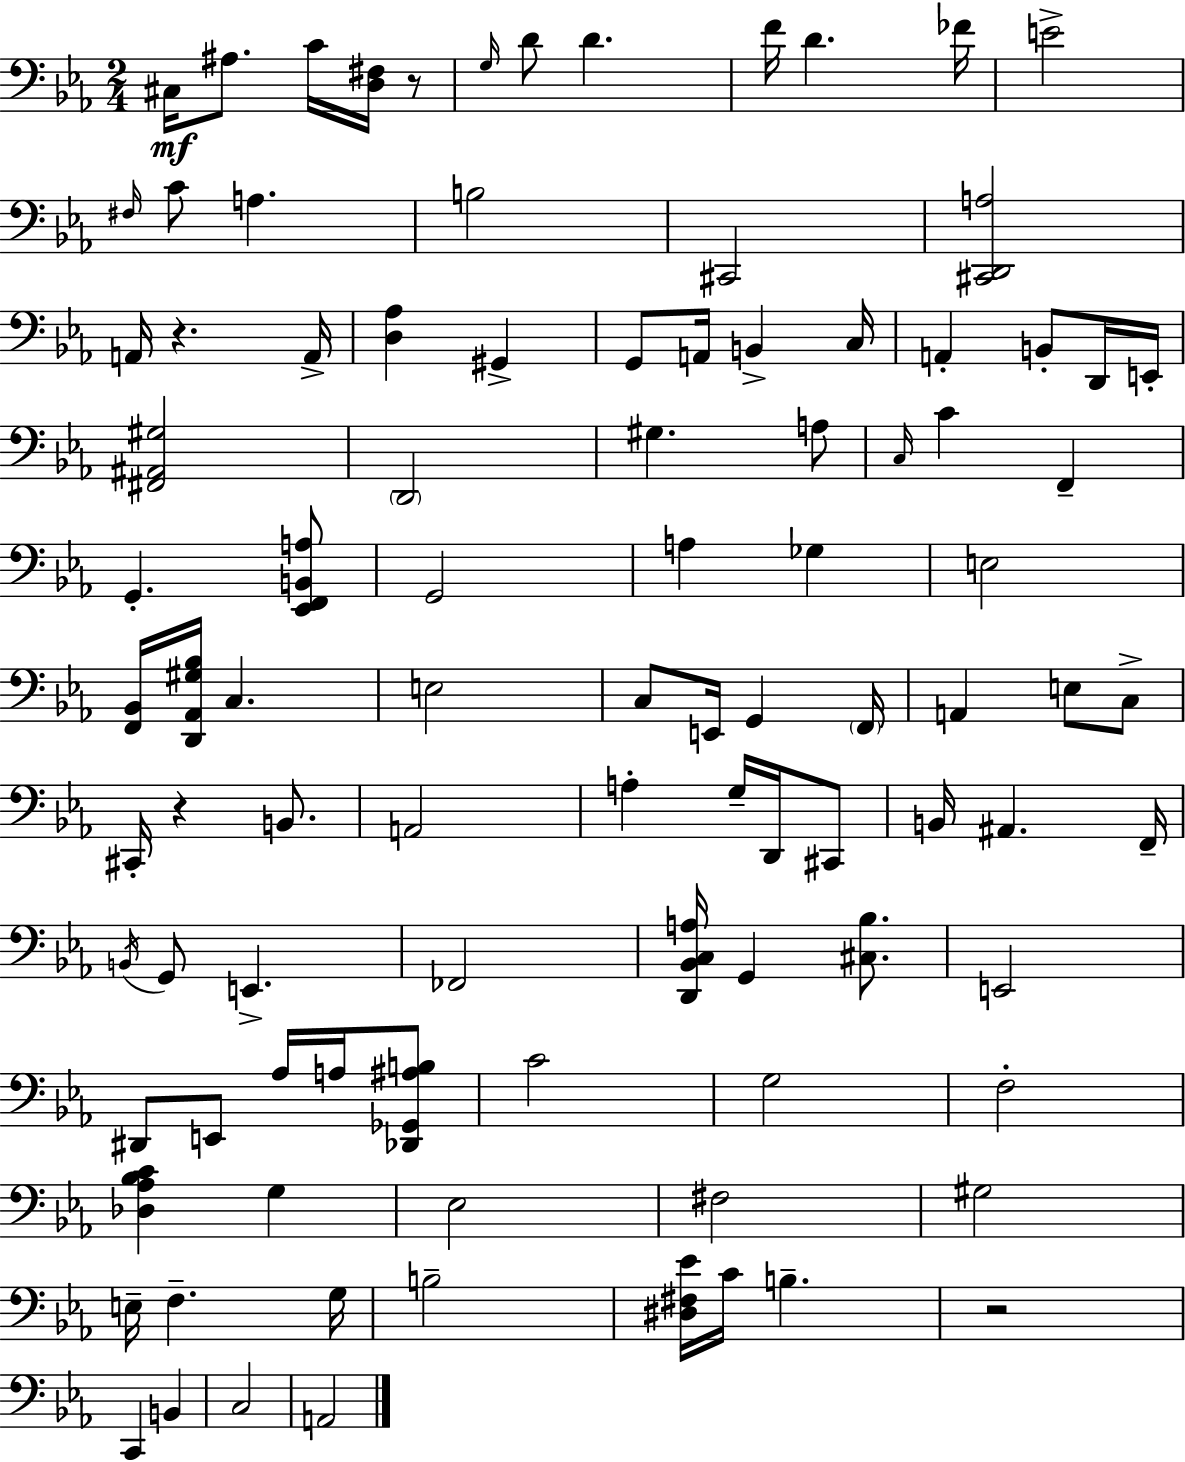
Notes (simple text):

C#3/s A#3/e. C4/s [D3,F#3]/s R/e {G3/s} D4/e D4/q. F4/s D4/q. Fb4/s E4/h {F#3/s} C4/e A3/q. B3/h C#2/h [C#2,D2,A3]/h A2/s R/q. A2/s [D3,Ab3]/q G#2/q G2/e A2/s B2/q C3/s A2/q B2/e D2/s E2/s [F#2,A#2,G#3]/h D2/h G#3/q. A3/e {C3/s} C4/q F2/q G2/q. [Eb2,F2,B2,A3]/e G2/h A3/q Gb3/q E3/h [F2,Bb2]/s [D2,Ab2,G#3,Bb3]/s C3/q. E3/h C3/e E2/s G2/q F2/s A2/q E3/e C3/e C#2/s R/q B2/e. A2/h A3/q G3/s D2/s C#2/e B2/s A#2/q. F2/s {B2/s} G2/e E2/q. Fb2/h [D2,Bb2,C3,A3]/s G2/q [C#3,Bb3]/e. E2/h D#2/e E2/e Ab3/s A3/s [Db2,Gb2,A#3,B3]/e C4/h G3/h F3/h [Db3,Ab3,Bb3,C4]/q G3/q Eb3/h F#3/h G#3/h E3/s F3/q. G3/s B3/h [D#3,F#3,Eb4]/s C4/s B3/q. R/h C2/q B2/q C3/h A2/h